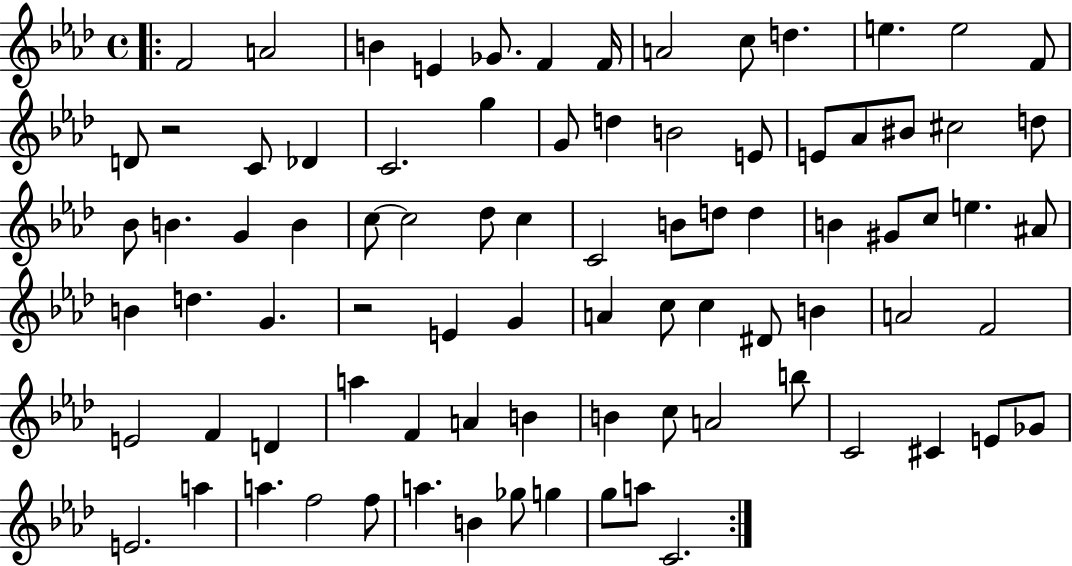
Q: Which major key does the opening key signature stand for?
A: Ab major